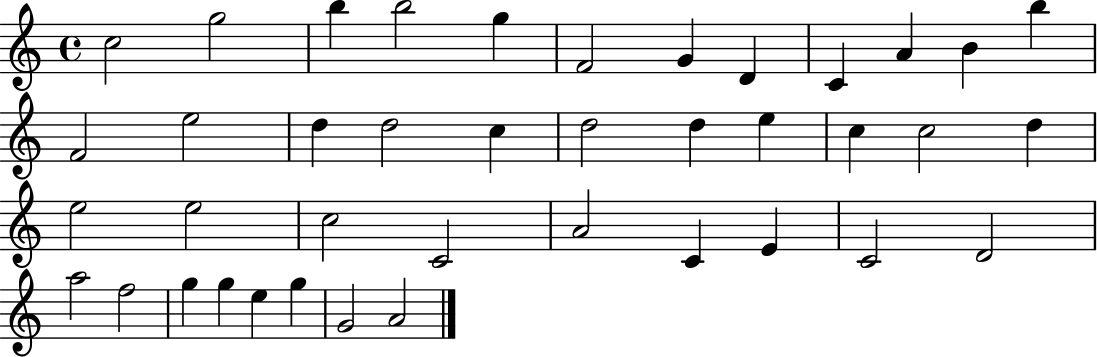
X:1
T:
M:C
L:1/8
K:C
c4 g4 | b2 b4 g2 | F4 G2 D2 | C2 A2 B2 b2 |
F4 e4 | d2 d4 c2 | d4 d2 e2 | c2 c4 d2 |
e4 e4 | c4 C4 | A4 C2 E2 | C4 D4 |
a4 f4 | g2 g2 e2 g2 | G4 A4 |]